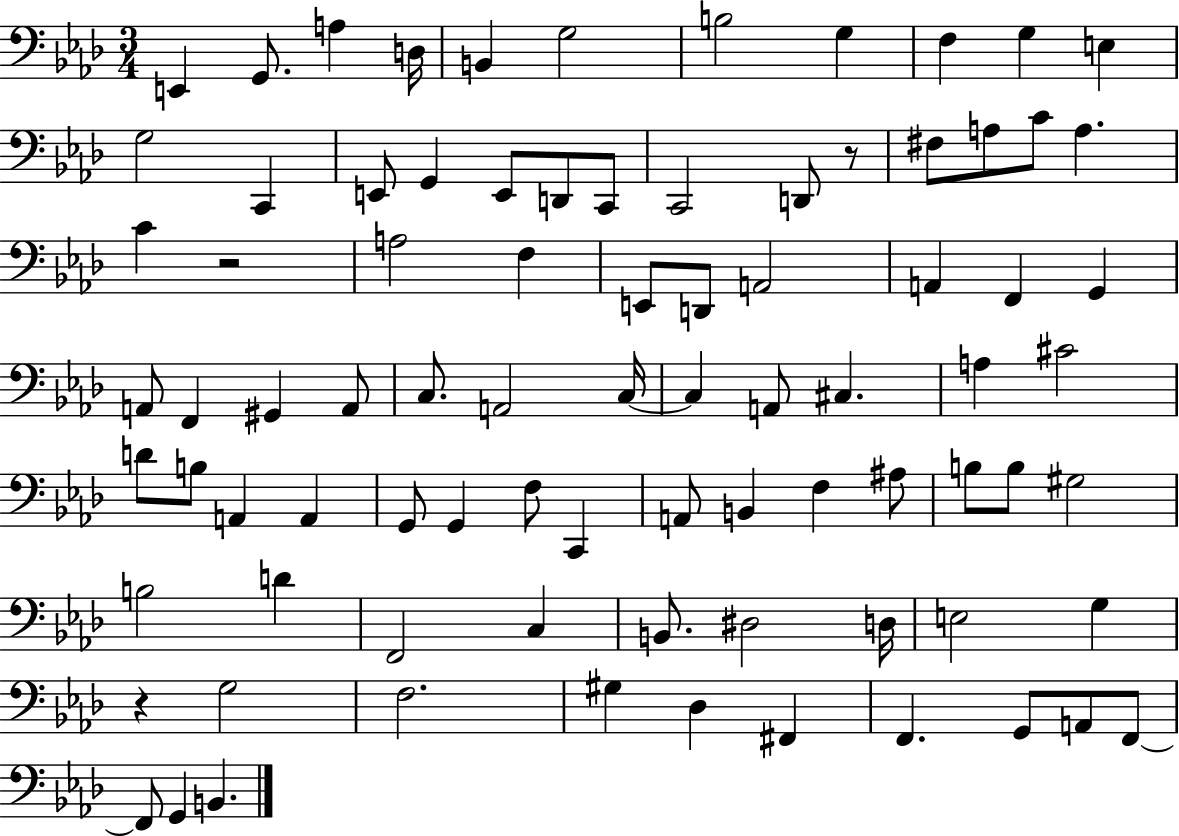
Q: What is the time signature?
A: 3/4